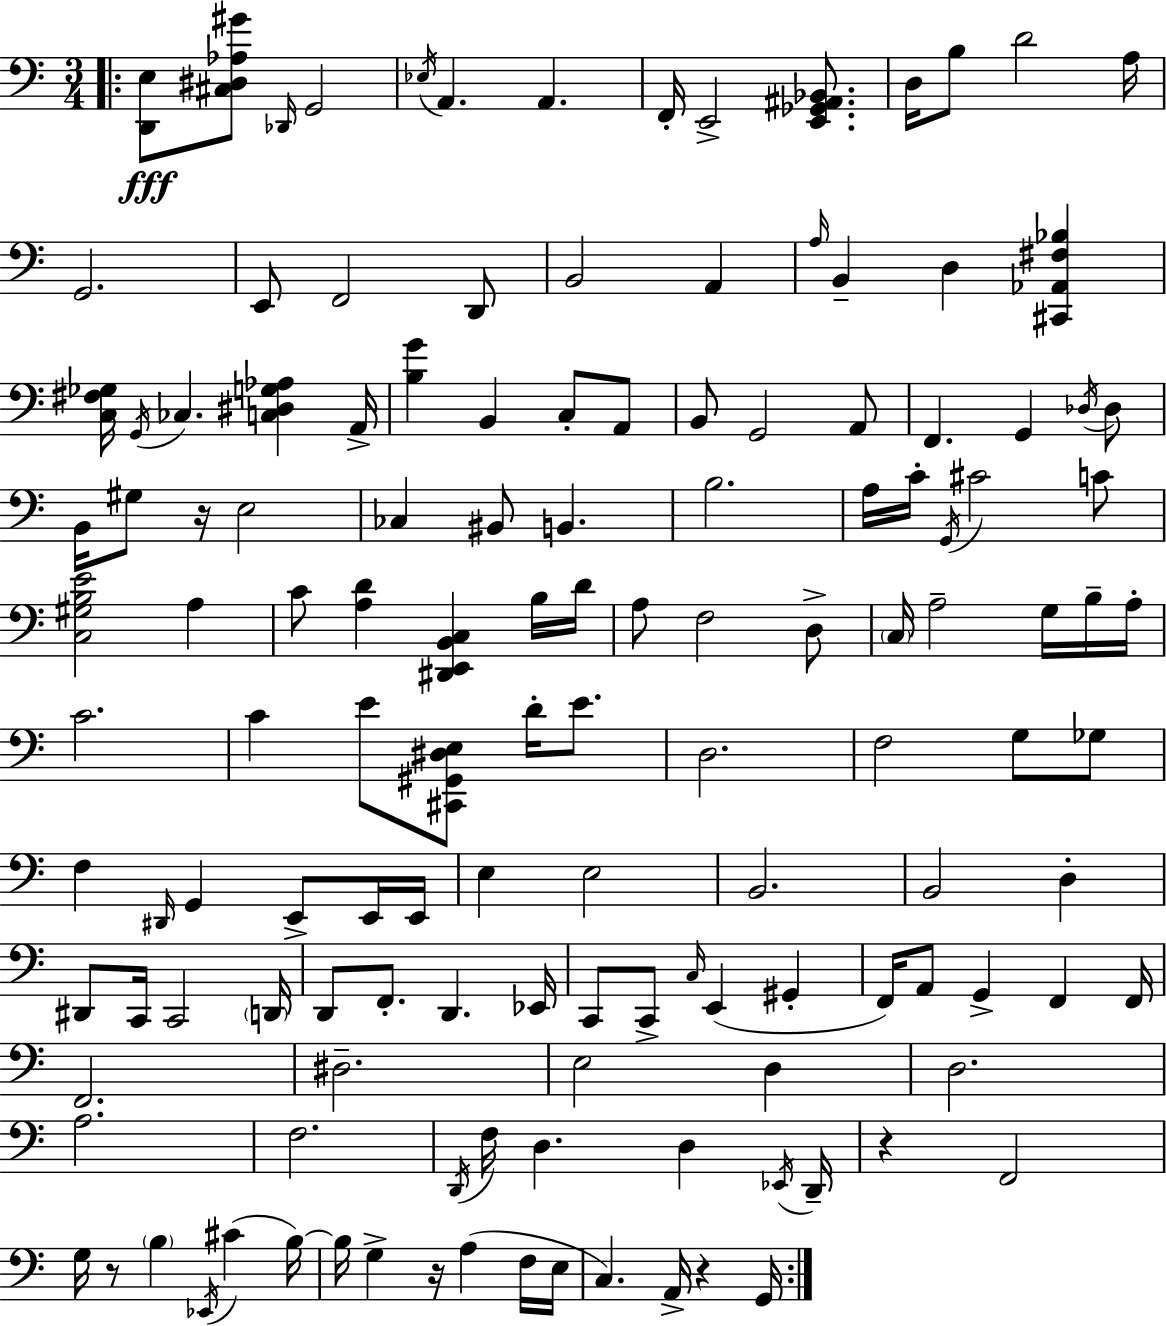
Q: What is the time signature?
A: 3/4